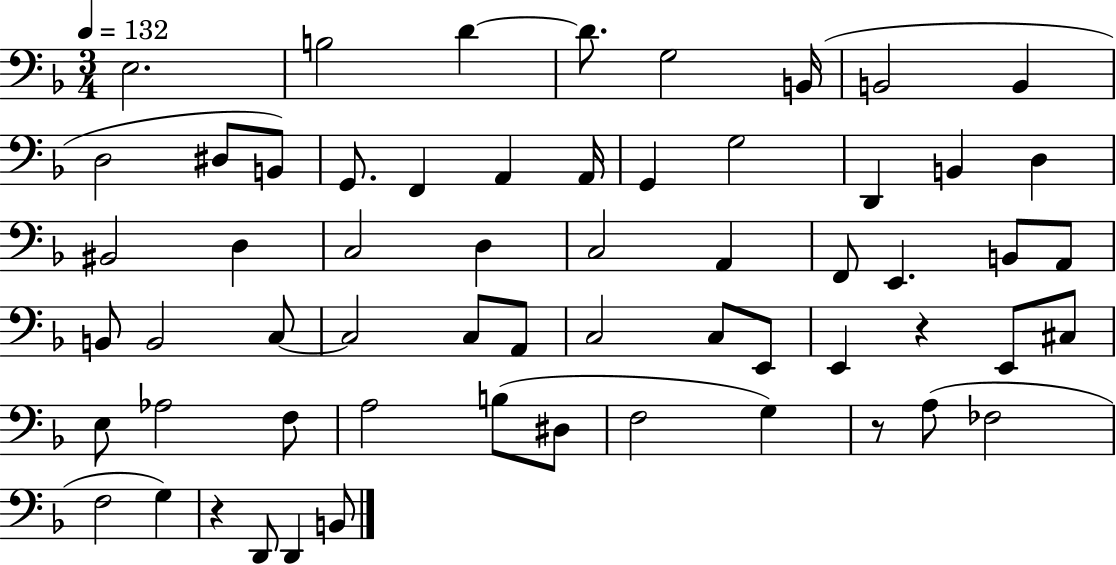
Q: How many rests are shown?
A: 3